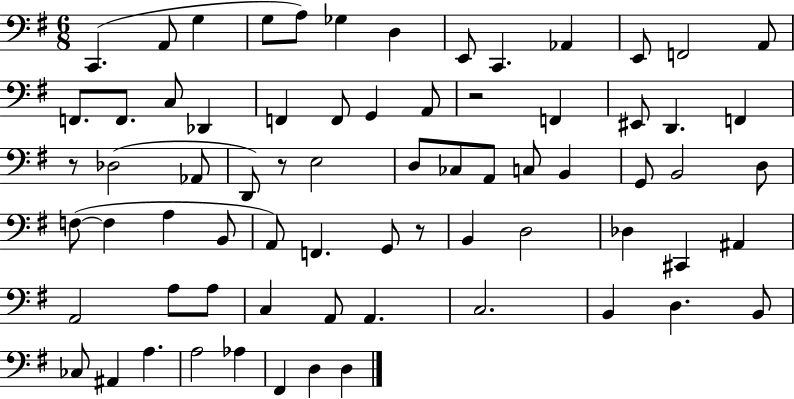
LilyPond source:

{
  \clef bass
  \numericTimeSignature
  \time 6/8
  \key g \major
  c,4.( a,8 g4 | g8 a8) ges4 d4 | e,8 c,4. aes,4 | e,8 f,2 a,8 | \break f,8. f,8. c8 des,4 | f,4 f,8 g,4 a,8 | r2 f,4 | eis,8 d,4. f,4 | \break r8 des2( aes,8 | d,8) r8 e2 | d8 ces8 a,8 c8 b,4 | g,8 b,2 d8 | \break f8~( f4 a4 b,8 | a,8) f,4. g,8 r8 | b,4 d2 | des4 cis,4 ais,4 | \break a,2 a8 a8 | c4 a,8 a,4. | c2. | b,4 d4. b,8 | \break ces8 ais,4 a4. | a2 aes4 | fis,4 d4 d4 | \bar "|."
}